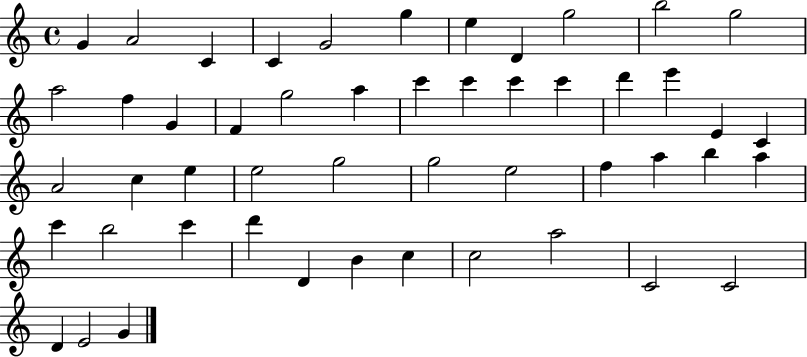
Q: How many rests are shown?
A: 0